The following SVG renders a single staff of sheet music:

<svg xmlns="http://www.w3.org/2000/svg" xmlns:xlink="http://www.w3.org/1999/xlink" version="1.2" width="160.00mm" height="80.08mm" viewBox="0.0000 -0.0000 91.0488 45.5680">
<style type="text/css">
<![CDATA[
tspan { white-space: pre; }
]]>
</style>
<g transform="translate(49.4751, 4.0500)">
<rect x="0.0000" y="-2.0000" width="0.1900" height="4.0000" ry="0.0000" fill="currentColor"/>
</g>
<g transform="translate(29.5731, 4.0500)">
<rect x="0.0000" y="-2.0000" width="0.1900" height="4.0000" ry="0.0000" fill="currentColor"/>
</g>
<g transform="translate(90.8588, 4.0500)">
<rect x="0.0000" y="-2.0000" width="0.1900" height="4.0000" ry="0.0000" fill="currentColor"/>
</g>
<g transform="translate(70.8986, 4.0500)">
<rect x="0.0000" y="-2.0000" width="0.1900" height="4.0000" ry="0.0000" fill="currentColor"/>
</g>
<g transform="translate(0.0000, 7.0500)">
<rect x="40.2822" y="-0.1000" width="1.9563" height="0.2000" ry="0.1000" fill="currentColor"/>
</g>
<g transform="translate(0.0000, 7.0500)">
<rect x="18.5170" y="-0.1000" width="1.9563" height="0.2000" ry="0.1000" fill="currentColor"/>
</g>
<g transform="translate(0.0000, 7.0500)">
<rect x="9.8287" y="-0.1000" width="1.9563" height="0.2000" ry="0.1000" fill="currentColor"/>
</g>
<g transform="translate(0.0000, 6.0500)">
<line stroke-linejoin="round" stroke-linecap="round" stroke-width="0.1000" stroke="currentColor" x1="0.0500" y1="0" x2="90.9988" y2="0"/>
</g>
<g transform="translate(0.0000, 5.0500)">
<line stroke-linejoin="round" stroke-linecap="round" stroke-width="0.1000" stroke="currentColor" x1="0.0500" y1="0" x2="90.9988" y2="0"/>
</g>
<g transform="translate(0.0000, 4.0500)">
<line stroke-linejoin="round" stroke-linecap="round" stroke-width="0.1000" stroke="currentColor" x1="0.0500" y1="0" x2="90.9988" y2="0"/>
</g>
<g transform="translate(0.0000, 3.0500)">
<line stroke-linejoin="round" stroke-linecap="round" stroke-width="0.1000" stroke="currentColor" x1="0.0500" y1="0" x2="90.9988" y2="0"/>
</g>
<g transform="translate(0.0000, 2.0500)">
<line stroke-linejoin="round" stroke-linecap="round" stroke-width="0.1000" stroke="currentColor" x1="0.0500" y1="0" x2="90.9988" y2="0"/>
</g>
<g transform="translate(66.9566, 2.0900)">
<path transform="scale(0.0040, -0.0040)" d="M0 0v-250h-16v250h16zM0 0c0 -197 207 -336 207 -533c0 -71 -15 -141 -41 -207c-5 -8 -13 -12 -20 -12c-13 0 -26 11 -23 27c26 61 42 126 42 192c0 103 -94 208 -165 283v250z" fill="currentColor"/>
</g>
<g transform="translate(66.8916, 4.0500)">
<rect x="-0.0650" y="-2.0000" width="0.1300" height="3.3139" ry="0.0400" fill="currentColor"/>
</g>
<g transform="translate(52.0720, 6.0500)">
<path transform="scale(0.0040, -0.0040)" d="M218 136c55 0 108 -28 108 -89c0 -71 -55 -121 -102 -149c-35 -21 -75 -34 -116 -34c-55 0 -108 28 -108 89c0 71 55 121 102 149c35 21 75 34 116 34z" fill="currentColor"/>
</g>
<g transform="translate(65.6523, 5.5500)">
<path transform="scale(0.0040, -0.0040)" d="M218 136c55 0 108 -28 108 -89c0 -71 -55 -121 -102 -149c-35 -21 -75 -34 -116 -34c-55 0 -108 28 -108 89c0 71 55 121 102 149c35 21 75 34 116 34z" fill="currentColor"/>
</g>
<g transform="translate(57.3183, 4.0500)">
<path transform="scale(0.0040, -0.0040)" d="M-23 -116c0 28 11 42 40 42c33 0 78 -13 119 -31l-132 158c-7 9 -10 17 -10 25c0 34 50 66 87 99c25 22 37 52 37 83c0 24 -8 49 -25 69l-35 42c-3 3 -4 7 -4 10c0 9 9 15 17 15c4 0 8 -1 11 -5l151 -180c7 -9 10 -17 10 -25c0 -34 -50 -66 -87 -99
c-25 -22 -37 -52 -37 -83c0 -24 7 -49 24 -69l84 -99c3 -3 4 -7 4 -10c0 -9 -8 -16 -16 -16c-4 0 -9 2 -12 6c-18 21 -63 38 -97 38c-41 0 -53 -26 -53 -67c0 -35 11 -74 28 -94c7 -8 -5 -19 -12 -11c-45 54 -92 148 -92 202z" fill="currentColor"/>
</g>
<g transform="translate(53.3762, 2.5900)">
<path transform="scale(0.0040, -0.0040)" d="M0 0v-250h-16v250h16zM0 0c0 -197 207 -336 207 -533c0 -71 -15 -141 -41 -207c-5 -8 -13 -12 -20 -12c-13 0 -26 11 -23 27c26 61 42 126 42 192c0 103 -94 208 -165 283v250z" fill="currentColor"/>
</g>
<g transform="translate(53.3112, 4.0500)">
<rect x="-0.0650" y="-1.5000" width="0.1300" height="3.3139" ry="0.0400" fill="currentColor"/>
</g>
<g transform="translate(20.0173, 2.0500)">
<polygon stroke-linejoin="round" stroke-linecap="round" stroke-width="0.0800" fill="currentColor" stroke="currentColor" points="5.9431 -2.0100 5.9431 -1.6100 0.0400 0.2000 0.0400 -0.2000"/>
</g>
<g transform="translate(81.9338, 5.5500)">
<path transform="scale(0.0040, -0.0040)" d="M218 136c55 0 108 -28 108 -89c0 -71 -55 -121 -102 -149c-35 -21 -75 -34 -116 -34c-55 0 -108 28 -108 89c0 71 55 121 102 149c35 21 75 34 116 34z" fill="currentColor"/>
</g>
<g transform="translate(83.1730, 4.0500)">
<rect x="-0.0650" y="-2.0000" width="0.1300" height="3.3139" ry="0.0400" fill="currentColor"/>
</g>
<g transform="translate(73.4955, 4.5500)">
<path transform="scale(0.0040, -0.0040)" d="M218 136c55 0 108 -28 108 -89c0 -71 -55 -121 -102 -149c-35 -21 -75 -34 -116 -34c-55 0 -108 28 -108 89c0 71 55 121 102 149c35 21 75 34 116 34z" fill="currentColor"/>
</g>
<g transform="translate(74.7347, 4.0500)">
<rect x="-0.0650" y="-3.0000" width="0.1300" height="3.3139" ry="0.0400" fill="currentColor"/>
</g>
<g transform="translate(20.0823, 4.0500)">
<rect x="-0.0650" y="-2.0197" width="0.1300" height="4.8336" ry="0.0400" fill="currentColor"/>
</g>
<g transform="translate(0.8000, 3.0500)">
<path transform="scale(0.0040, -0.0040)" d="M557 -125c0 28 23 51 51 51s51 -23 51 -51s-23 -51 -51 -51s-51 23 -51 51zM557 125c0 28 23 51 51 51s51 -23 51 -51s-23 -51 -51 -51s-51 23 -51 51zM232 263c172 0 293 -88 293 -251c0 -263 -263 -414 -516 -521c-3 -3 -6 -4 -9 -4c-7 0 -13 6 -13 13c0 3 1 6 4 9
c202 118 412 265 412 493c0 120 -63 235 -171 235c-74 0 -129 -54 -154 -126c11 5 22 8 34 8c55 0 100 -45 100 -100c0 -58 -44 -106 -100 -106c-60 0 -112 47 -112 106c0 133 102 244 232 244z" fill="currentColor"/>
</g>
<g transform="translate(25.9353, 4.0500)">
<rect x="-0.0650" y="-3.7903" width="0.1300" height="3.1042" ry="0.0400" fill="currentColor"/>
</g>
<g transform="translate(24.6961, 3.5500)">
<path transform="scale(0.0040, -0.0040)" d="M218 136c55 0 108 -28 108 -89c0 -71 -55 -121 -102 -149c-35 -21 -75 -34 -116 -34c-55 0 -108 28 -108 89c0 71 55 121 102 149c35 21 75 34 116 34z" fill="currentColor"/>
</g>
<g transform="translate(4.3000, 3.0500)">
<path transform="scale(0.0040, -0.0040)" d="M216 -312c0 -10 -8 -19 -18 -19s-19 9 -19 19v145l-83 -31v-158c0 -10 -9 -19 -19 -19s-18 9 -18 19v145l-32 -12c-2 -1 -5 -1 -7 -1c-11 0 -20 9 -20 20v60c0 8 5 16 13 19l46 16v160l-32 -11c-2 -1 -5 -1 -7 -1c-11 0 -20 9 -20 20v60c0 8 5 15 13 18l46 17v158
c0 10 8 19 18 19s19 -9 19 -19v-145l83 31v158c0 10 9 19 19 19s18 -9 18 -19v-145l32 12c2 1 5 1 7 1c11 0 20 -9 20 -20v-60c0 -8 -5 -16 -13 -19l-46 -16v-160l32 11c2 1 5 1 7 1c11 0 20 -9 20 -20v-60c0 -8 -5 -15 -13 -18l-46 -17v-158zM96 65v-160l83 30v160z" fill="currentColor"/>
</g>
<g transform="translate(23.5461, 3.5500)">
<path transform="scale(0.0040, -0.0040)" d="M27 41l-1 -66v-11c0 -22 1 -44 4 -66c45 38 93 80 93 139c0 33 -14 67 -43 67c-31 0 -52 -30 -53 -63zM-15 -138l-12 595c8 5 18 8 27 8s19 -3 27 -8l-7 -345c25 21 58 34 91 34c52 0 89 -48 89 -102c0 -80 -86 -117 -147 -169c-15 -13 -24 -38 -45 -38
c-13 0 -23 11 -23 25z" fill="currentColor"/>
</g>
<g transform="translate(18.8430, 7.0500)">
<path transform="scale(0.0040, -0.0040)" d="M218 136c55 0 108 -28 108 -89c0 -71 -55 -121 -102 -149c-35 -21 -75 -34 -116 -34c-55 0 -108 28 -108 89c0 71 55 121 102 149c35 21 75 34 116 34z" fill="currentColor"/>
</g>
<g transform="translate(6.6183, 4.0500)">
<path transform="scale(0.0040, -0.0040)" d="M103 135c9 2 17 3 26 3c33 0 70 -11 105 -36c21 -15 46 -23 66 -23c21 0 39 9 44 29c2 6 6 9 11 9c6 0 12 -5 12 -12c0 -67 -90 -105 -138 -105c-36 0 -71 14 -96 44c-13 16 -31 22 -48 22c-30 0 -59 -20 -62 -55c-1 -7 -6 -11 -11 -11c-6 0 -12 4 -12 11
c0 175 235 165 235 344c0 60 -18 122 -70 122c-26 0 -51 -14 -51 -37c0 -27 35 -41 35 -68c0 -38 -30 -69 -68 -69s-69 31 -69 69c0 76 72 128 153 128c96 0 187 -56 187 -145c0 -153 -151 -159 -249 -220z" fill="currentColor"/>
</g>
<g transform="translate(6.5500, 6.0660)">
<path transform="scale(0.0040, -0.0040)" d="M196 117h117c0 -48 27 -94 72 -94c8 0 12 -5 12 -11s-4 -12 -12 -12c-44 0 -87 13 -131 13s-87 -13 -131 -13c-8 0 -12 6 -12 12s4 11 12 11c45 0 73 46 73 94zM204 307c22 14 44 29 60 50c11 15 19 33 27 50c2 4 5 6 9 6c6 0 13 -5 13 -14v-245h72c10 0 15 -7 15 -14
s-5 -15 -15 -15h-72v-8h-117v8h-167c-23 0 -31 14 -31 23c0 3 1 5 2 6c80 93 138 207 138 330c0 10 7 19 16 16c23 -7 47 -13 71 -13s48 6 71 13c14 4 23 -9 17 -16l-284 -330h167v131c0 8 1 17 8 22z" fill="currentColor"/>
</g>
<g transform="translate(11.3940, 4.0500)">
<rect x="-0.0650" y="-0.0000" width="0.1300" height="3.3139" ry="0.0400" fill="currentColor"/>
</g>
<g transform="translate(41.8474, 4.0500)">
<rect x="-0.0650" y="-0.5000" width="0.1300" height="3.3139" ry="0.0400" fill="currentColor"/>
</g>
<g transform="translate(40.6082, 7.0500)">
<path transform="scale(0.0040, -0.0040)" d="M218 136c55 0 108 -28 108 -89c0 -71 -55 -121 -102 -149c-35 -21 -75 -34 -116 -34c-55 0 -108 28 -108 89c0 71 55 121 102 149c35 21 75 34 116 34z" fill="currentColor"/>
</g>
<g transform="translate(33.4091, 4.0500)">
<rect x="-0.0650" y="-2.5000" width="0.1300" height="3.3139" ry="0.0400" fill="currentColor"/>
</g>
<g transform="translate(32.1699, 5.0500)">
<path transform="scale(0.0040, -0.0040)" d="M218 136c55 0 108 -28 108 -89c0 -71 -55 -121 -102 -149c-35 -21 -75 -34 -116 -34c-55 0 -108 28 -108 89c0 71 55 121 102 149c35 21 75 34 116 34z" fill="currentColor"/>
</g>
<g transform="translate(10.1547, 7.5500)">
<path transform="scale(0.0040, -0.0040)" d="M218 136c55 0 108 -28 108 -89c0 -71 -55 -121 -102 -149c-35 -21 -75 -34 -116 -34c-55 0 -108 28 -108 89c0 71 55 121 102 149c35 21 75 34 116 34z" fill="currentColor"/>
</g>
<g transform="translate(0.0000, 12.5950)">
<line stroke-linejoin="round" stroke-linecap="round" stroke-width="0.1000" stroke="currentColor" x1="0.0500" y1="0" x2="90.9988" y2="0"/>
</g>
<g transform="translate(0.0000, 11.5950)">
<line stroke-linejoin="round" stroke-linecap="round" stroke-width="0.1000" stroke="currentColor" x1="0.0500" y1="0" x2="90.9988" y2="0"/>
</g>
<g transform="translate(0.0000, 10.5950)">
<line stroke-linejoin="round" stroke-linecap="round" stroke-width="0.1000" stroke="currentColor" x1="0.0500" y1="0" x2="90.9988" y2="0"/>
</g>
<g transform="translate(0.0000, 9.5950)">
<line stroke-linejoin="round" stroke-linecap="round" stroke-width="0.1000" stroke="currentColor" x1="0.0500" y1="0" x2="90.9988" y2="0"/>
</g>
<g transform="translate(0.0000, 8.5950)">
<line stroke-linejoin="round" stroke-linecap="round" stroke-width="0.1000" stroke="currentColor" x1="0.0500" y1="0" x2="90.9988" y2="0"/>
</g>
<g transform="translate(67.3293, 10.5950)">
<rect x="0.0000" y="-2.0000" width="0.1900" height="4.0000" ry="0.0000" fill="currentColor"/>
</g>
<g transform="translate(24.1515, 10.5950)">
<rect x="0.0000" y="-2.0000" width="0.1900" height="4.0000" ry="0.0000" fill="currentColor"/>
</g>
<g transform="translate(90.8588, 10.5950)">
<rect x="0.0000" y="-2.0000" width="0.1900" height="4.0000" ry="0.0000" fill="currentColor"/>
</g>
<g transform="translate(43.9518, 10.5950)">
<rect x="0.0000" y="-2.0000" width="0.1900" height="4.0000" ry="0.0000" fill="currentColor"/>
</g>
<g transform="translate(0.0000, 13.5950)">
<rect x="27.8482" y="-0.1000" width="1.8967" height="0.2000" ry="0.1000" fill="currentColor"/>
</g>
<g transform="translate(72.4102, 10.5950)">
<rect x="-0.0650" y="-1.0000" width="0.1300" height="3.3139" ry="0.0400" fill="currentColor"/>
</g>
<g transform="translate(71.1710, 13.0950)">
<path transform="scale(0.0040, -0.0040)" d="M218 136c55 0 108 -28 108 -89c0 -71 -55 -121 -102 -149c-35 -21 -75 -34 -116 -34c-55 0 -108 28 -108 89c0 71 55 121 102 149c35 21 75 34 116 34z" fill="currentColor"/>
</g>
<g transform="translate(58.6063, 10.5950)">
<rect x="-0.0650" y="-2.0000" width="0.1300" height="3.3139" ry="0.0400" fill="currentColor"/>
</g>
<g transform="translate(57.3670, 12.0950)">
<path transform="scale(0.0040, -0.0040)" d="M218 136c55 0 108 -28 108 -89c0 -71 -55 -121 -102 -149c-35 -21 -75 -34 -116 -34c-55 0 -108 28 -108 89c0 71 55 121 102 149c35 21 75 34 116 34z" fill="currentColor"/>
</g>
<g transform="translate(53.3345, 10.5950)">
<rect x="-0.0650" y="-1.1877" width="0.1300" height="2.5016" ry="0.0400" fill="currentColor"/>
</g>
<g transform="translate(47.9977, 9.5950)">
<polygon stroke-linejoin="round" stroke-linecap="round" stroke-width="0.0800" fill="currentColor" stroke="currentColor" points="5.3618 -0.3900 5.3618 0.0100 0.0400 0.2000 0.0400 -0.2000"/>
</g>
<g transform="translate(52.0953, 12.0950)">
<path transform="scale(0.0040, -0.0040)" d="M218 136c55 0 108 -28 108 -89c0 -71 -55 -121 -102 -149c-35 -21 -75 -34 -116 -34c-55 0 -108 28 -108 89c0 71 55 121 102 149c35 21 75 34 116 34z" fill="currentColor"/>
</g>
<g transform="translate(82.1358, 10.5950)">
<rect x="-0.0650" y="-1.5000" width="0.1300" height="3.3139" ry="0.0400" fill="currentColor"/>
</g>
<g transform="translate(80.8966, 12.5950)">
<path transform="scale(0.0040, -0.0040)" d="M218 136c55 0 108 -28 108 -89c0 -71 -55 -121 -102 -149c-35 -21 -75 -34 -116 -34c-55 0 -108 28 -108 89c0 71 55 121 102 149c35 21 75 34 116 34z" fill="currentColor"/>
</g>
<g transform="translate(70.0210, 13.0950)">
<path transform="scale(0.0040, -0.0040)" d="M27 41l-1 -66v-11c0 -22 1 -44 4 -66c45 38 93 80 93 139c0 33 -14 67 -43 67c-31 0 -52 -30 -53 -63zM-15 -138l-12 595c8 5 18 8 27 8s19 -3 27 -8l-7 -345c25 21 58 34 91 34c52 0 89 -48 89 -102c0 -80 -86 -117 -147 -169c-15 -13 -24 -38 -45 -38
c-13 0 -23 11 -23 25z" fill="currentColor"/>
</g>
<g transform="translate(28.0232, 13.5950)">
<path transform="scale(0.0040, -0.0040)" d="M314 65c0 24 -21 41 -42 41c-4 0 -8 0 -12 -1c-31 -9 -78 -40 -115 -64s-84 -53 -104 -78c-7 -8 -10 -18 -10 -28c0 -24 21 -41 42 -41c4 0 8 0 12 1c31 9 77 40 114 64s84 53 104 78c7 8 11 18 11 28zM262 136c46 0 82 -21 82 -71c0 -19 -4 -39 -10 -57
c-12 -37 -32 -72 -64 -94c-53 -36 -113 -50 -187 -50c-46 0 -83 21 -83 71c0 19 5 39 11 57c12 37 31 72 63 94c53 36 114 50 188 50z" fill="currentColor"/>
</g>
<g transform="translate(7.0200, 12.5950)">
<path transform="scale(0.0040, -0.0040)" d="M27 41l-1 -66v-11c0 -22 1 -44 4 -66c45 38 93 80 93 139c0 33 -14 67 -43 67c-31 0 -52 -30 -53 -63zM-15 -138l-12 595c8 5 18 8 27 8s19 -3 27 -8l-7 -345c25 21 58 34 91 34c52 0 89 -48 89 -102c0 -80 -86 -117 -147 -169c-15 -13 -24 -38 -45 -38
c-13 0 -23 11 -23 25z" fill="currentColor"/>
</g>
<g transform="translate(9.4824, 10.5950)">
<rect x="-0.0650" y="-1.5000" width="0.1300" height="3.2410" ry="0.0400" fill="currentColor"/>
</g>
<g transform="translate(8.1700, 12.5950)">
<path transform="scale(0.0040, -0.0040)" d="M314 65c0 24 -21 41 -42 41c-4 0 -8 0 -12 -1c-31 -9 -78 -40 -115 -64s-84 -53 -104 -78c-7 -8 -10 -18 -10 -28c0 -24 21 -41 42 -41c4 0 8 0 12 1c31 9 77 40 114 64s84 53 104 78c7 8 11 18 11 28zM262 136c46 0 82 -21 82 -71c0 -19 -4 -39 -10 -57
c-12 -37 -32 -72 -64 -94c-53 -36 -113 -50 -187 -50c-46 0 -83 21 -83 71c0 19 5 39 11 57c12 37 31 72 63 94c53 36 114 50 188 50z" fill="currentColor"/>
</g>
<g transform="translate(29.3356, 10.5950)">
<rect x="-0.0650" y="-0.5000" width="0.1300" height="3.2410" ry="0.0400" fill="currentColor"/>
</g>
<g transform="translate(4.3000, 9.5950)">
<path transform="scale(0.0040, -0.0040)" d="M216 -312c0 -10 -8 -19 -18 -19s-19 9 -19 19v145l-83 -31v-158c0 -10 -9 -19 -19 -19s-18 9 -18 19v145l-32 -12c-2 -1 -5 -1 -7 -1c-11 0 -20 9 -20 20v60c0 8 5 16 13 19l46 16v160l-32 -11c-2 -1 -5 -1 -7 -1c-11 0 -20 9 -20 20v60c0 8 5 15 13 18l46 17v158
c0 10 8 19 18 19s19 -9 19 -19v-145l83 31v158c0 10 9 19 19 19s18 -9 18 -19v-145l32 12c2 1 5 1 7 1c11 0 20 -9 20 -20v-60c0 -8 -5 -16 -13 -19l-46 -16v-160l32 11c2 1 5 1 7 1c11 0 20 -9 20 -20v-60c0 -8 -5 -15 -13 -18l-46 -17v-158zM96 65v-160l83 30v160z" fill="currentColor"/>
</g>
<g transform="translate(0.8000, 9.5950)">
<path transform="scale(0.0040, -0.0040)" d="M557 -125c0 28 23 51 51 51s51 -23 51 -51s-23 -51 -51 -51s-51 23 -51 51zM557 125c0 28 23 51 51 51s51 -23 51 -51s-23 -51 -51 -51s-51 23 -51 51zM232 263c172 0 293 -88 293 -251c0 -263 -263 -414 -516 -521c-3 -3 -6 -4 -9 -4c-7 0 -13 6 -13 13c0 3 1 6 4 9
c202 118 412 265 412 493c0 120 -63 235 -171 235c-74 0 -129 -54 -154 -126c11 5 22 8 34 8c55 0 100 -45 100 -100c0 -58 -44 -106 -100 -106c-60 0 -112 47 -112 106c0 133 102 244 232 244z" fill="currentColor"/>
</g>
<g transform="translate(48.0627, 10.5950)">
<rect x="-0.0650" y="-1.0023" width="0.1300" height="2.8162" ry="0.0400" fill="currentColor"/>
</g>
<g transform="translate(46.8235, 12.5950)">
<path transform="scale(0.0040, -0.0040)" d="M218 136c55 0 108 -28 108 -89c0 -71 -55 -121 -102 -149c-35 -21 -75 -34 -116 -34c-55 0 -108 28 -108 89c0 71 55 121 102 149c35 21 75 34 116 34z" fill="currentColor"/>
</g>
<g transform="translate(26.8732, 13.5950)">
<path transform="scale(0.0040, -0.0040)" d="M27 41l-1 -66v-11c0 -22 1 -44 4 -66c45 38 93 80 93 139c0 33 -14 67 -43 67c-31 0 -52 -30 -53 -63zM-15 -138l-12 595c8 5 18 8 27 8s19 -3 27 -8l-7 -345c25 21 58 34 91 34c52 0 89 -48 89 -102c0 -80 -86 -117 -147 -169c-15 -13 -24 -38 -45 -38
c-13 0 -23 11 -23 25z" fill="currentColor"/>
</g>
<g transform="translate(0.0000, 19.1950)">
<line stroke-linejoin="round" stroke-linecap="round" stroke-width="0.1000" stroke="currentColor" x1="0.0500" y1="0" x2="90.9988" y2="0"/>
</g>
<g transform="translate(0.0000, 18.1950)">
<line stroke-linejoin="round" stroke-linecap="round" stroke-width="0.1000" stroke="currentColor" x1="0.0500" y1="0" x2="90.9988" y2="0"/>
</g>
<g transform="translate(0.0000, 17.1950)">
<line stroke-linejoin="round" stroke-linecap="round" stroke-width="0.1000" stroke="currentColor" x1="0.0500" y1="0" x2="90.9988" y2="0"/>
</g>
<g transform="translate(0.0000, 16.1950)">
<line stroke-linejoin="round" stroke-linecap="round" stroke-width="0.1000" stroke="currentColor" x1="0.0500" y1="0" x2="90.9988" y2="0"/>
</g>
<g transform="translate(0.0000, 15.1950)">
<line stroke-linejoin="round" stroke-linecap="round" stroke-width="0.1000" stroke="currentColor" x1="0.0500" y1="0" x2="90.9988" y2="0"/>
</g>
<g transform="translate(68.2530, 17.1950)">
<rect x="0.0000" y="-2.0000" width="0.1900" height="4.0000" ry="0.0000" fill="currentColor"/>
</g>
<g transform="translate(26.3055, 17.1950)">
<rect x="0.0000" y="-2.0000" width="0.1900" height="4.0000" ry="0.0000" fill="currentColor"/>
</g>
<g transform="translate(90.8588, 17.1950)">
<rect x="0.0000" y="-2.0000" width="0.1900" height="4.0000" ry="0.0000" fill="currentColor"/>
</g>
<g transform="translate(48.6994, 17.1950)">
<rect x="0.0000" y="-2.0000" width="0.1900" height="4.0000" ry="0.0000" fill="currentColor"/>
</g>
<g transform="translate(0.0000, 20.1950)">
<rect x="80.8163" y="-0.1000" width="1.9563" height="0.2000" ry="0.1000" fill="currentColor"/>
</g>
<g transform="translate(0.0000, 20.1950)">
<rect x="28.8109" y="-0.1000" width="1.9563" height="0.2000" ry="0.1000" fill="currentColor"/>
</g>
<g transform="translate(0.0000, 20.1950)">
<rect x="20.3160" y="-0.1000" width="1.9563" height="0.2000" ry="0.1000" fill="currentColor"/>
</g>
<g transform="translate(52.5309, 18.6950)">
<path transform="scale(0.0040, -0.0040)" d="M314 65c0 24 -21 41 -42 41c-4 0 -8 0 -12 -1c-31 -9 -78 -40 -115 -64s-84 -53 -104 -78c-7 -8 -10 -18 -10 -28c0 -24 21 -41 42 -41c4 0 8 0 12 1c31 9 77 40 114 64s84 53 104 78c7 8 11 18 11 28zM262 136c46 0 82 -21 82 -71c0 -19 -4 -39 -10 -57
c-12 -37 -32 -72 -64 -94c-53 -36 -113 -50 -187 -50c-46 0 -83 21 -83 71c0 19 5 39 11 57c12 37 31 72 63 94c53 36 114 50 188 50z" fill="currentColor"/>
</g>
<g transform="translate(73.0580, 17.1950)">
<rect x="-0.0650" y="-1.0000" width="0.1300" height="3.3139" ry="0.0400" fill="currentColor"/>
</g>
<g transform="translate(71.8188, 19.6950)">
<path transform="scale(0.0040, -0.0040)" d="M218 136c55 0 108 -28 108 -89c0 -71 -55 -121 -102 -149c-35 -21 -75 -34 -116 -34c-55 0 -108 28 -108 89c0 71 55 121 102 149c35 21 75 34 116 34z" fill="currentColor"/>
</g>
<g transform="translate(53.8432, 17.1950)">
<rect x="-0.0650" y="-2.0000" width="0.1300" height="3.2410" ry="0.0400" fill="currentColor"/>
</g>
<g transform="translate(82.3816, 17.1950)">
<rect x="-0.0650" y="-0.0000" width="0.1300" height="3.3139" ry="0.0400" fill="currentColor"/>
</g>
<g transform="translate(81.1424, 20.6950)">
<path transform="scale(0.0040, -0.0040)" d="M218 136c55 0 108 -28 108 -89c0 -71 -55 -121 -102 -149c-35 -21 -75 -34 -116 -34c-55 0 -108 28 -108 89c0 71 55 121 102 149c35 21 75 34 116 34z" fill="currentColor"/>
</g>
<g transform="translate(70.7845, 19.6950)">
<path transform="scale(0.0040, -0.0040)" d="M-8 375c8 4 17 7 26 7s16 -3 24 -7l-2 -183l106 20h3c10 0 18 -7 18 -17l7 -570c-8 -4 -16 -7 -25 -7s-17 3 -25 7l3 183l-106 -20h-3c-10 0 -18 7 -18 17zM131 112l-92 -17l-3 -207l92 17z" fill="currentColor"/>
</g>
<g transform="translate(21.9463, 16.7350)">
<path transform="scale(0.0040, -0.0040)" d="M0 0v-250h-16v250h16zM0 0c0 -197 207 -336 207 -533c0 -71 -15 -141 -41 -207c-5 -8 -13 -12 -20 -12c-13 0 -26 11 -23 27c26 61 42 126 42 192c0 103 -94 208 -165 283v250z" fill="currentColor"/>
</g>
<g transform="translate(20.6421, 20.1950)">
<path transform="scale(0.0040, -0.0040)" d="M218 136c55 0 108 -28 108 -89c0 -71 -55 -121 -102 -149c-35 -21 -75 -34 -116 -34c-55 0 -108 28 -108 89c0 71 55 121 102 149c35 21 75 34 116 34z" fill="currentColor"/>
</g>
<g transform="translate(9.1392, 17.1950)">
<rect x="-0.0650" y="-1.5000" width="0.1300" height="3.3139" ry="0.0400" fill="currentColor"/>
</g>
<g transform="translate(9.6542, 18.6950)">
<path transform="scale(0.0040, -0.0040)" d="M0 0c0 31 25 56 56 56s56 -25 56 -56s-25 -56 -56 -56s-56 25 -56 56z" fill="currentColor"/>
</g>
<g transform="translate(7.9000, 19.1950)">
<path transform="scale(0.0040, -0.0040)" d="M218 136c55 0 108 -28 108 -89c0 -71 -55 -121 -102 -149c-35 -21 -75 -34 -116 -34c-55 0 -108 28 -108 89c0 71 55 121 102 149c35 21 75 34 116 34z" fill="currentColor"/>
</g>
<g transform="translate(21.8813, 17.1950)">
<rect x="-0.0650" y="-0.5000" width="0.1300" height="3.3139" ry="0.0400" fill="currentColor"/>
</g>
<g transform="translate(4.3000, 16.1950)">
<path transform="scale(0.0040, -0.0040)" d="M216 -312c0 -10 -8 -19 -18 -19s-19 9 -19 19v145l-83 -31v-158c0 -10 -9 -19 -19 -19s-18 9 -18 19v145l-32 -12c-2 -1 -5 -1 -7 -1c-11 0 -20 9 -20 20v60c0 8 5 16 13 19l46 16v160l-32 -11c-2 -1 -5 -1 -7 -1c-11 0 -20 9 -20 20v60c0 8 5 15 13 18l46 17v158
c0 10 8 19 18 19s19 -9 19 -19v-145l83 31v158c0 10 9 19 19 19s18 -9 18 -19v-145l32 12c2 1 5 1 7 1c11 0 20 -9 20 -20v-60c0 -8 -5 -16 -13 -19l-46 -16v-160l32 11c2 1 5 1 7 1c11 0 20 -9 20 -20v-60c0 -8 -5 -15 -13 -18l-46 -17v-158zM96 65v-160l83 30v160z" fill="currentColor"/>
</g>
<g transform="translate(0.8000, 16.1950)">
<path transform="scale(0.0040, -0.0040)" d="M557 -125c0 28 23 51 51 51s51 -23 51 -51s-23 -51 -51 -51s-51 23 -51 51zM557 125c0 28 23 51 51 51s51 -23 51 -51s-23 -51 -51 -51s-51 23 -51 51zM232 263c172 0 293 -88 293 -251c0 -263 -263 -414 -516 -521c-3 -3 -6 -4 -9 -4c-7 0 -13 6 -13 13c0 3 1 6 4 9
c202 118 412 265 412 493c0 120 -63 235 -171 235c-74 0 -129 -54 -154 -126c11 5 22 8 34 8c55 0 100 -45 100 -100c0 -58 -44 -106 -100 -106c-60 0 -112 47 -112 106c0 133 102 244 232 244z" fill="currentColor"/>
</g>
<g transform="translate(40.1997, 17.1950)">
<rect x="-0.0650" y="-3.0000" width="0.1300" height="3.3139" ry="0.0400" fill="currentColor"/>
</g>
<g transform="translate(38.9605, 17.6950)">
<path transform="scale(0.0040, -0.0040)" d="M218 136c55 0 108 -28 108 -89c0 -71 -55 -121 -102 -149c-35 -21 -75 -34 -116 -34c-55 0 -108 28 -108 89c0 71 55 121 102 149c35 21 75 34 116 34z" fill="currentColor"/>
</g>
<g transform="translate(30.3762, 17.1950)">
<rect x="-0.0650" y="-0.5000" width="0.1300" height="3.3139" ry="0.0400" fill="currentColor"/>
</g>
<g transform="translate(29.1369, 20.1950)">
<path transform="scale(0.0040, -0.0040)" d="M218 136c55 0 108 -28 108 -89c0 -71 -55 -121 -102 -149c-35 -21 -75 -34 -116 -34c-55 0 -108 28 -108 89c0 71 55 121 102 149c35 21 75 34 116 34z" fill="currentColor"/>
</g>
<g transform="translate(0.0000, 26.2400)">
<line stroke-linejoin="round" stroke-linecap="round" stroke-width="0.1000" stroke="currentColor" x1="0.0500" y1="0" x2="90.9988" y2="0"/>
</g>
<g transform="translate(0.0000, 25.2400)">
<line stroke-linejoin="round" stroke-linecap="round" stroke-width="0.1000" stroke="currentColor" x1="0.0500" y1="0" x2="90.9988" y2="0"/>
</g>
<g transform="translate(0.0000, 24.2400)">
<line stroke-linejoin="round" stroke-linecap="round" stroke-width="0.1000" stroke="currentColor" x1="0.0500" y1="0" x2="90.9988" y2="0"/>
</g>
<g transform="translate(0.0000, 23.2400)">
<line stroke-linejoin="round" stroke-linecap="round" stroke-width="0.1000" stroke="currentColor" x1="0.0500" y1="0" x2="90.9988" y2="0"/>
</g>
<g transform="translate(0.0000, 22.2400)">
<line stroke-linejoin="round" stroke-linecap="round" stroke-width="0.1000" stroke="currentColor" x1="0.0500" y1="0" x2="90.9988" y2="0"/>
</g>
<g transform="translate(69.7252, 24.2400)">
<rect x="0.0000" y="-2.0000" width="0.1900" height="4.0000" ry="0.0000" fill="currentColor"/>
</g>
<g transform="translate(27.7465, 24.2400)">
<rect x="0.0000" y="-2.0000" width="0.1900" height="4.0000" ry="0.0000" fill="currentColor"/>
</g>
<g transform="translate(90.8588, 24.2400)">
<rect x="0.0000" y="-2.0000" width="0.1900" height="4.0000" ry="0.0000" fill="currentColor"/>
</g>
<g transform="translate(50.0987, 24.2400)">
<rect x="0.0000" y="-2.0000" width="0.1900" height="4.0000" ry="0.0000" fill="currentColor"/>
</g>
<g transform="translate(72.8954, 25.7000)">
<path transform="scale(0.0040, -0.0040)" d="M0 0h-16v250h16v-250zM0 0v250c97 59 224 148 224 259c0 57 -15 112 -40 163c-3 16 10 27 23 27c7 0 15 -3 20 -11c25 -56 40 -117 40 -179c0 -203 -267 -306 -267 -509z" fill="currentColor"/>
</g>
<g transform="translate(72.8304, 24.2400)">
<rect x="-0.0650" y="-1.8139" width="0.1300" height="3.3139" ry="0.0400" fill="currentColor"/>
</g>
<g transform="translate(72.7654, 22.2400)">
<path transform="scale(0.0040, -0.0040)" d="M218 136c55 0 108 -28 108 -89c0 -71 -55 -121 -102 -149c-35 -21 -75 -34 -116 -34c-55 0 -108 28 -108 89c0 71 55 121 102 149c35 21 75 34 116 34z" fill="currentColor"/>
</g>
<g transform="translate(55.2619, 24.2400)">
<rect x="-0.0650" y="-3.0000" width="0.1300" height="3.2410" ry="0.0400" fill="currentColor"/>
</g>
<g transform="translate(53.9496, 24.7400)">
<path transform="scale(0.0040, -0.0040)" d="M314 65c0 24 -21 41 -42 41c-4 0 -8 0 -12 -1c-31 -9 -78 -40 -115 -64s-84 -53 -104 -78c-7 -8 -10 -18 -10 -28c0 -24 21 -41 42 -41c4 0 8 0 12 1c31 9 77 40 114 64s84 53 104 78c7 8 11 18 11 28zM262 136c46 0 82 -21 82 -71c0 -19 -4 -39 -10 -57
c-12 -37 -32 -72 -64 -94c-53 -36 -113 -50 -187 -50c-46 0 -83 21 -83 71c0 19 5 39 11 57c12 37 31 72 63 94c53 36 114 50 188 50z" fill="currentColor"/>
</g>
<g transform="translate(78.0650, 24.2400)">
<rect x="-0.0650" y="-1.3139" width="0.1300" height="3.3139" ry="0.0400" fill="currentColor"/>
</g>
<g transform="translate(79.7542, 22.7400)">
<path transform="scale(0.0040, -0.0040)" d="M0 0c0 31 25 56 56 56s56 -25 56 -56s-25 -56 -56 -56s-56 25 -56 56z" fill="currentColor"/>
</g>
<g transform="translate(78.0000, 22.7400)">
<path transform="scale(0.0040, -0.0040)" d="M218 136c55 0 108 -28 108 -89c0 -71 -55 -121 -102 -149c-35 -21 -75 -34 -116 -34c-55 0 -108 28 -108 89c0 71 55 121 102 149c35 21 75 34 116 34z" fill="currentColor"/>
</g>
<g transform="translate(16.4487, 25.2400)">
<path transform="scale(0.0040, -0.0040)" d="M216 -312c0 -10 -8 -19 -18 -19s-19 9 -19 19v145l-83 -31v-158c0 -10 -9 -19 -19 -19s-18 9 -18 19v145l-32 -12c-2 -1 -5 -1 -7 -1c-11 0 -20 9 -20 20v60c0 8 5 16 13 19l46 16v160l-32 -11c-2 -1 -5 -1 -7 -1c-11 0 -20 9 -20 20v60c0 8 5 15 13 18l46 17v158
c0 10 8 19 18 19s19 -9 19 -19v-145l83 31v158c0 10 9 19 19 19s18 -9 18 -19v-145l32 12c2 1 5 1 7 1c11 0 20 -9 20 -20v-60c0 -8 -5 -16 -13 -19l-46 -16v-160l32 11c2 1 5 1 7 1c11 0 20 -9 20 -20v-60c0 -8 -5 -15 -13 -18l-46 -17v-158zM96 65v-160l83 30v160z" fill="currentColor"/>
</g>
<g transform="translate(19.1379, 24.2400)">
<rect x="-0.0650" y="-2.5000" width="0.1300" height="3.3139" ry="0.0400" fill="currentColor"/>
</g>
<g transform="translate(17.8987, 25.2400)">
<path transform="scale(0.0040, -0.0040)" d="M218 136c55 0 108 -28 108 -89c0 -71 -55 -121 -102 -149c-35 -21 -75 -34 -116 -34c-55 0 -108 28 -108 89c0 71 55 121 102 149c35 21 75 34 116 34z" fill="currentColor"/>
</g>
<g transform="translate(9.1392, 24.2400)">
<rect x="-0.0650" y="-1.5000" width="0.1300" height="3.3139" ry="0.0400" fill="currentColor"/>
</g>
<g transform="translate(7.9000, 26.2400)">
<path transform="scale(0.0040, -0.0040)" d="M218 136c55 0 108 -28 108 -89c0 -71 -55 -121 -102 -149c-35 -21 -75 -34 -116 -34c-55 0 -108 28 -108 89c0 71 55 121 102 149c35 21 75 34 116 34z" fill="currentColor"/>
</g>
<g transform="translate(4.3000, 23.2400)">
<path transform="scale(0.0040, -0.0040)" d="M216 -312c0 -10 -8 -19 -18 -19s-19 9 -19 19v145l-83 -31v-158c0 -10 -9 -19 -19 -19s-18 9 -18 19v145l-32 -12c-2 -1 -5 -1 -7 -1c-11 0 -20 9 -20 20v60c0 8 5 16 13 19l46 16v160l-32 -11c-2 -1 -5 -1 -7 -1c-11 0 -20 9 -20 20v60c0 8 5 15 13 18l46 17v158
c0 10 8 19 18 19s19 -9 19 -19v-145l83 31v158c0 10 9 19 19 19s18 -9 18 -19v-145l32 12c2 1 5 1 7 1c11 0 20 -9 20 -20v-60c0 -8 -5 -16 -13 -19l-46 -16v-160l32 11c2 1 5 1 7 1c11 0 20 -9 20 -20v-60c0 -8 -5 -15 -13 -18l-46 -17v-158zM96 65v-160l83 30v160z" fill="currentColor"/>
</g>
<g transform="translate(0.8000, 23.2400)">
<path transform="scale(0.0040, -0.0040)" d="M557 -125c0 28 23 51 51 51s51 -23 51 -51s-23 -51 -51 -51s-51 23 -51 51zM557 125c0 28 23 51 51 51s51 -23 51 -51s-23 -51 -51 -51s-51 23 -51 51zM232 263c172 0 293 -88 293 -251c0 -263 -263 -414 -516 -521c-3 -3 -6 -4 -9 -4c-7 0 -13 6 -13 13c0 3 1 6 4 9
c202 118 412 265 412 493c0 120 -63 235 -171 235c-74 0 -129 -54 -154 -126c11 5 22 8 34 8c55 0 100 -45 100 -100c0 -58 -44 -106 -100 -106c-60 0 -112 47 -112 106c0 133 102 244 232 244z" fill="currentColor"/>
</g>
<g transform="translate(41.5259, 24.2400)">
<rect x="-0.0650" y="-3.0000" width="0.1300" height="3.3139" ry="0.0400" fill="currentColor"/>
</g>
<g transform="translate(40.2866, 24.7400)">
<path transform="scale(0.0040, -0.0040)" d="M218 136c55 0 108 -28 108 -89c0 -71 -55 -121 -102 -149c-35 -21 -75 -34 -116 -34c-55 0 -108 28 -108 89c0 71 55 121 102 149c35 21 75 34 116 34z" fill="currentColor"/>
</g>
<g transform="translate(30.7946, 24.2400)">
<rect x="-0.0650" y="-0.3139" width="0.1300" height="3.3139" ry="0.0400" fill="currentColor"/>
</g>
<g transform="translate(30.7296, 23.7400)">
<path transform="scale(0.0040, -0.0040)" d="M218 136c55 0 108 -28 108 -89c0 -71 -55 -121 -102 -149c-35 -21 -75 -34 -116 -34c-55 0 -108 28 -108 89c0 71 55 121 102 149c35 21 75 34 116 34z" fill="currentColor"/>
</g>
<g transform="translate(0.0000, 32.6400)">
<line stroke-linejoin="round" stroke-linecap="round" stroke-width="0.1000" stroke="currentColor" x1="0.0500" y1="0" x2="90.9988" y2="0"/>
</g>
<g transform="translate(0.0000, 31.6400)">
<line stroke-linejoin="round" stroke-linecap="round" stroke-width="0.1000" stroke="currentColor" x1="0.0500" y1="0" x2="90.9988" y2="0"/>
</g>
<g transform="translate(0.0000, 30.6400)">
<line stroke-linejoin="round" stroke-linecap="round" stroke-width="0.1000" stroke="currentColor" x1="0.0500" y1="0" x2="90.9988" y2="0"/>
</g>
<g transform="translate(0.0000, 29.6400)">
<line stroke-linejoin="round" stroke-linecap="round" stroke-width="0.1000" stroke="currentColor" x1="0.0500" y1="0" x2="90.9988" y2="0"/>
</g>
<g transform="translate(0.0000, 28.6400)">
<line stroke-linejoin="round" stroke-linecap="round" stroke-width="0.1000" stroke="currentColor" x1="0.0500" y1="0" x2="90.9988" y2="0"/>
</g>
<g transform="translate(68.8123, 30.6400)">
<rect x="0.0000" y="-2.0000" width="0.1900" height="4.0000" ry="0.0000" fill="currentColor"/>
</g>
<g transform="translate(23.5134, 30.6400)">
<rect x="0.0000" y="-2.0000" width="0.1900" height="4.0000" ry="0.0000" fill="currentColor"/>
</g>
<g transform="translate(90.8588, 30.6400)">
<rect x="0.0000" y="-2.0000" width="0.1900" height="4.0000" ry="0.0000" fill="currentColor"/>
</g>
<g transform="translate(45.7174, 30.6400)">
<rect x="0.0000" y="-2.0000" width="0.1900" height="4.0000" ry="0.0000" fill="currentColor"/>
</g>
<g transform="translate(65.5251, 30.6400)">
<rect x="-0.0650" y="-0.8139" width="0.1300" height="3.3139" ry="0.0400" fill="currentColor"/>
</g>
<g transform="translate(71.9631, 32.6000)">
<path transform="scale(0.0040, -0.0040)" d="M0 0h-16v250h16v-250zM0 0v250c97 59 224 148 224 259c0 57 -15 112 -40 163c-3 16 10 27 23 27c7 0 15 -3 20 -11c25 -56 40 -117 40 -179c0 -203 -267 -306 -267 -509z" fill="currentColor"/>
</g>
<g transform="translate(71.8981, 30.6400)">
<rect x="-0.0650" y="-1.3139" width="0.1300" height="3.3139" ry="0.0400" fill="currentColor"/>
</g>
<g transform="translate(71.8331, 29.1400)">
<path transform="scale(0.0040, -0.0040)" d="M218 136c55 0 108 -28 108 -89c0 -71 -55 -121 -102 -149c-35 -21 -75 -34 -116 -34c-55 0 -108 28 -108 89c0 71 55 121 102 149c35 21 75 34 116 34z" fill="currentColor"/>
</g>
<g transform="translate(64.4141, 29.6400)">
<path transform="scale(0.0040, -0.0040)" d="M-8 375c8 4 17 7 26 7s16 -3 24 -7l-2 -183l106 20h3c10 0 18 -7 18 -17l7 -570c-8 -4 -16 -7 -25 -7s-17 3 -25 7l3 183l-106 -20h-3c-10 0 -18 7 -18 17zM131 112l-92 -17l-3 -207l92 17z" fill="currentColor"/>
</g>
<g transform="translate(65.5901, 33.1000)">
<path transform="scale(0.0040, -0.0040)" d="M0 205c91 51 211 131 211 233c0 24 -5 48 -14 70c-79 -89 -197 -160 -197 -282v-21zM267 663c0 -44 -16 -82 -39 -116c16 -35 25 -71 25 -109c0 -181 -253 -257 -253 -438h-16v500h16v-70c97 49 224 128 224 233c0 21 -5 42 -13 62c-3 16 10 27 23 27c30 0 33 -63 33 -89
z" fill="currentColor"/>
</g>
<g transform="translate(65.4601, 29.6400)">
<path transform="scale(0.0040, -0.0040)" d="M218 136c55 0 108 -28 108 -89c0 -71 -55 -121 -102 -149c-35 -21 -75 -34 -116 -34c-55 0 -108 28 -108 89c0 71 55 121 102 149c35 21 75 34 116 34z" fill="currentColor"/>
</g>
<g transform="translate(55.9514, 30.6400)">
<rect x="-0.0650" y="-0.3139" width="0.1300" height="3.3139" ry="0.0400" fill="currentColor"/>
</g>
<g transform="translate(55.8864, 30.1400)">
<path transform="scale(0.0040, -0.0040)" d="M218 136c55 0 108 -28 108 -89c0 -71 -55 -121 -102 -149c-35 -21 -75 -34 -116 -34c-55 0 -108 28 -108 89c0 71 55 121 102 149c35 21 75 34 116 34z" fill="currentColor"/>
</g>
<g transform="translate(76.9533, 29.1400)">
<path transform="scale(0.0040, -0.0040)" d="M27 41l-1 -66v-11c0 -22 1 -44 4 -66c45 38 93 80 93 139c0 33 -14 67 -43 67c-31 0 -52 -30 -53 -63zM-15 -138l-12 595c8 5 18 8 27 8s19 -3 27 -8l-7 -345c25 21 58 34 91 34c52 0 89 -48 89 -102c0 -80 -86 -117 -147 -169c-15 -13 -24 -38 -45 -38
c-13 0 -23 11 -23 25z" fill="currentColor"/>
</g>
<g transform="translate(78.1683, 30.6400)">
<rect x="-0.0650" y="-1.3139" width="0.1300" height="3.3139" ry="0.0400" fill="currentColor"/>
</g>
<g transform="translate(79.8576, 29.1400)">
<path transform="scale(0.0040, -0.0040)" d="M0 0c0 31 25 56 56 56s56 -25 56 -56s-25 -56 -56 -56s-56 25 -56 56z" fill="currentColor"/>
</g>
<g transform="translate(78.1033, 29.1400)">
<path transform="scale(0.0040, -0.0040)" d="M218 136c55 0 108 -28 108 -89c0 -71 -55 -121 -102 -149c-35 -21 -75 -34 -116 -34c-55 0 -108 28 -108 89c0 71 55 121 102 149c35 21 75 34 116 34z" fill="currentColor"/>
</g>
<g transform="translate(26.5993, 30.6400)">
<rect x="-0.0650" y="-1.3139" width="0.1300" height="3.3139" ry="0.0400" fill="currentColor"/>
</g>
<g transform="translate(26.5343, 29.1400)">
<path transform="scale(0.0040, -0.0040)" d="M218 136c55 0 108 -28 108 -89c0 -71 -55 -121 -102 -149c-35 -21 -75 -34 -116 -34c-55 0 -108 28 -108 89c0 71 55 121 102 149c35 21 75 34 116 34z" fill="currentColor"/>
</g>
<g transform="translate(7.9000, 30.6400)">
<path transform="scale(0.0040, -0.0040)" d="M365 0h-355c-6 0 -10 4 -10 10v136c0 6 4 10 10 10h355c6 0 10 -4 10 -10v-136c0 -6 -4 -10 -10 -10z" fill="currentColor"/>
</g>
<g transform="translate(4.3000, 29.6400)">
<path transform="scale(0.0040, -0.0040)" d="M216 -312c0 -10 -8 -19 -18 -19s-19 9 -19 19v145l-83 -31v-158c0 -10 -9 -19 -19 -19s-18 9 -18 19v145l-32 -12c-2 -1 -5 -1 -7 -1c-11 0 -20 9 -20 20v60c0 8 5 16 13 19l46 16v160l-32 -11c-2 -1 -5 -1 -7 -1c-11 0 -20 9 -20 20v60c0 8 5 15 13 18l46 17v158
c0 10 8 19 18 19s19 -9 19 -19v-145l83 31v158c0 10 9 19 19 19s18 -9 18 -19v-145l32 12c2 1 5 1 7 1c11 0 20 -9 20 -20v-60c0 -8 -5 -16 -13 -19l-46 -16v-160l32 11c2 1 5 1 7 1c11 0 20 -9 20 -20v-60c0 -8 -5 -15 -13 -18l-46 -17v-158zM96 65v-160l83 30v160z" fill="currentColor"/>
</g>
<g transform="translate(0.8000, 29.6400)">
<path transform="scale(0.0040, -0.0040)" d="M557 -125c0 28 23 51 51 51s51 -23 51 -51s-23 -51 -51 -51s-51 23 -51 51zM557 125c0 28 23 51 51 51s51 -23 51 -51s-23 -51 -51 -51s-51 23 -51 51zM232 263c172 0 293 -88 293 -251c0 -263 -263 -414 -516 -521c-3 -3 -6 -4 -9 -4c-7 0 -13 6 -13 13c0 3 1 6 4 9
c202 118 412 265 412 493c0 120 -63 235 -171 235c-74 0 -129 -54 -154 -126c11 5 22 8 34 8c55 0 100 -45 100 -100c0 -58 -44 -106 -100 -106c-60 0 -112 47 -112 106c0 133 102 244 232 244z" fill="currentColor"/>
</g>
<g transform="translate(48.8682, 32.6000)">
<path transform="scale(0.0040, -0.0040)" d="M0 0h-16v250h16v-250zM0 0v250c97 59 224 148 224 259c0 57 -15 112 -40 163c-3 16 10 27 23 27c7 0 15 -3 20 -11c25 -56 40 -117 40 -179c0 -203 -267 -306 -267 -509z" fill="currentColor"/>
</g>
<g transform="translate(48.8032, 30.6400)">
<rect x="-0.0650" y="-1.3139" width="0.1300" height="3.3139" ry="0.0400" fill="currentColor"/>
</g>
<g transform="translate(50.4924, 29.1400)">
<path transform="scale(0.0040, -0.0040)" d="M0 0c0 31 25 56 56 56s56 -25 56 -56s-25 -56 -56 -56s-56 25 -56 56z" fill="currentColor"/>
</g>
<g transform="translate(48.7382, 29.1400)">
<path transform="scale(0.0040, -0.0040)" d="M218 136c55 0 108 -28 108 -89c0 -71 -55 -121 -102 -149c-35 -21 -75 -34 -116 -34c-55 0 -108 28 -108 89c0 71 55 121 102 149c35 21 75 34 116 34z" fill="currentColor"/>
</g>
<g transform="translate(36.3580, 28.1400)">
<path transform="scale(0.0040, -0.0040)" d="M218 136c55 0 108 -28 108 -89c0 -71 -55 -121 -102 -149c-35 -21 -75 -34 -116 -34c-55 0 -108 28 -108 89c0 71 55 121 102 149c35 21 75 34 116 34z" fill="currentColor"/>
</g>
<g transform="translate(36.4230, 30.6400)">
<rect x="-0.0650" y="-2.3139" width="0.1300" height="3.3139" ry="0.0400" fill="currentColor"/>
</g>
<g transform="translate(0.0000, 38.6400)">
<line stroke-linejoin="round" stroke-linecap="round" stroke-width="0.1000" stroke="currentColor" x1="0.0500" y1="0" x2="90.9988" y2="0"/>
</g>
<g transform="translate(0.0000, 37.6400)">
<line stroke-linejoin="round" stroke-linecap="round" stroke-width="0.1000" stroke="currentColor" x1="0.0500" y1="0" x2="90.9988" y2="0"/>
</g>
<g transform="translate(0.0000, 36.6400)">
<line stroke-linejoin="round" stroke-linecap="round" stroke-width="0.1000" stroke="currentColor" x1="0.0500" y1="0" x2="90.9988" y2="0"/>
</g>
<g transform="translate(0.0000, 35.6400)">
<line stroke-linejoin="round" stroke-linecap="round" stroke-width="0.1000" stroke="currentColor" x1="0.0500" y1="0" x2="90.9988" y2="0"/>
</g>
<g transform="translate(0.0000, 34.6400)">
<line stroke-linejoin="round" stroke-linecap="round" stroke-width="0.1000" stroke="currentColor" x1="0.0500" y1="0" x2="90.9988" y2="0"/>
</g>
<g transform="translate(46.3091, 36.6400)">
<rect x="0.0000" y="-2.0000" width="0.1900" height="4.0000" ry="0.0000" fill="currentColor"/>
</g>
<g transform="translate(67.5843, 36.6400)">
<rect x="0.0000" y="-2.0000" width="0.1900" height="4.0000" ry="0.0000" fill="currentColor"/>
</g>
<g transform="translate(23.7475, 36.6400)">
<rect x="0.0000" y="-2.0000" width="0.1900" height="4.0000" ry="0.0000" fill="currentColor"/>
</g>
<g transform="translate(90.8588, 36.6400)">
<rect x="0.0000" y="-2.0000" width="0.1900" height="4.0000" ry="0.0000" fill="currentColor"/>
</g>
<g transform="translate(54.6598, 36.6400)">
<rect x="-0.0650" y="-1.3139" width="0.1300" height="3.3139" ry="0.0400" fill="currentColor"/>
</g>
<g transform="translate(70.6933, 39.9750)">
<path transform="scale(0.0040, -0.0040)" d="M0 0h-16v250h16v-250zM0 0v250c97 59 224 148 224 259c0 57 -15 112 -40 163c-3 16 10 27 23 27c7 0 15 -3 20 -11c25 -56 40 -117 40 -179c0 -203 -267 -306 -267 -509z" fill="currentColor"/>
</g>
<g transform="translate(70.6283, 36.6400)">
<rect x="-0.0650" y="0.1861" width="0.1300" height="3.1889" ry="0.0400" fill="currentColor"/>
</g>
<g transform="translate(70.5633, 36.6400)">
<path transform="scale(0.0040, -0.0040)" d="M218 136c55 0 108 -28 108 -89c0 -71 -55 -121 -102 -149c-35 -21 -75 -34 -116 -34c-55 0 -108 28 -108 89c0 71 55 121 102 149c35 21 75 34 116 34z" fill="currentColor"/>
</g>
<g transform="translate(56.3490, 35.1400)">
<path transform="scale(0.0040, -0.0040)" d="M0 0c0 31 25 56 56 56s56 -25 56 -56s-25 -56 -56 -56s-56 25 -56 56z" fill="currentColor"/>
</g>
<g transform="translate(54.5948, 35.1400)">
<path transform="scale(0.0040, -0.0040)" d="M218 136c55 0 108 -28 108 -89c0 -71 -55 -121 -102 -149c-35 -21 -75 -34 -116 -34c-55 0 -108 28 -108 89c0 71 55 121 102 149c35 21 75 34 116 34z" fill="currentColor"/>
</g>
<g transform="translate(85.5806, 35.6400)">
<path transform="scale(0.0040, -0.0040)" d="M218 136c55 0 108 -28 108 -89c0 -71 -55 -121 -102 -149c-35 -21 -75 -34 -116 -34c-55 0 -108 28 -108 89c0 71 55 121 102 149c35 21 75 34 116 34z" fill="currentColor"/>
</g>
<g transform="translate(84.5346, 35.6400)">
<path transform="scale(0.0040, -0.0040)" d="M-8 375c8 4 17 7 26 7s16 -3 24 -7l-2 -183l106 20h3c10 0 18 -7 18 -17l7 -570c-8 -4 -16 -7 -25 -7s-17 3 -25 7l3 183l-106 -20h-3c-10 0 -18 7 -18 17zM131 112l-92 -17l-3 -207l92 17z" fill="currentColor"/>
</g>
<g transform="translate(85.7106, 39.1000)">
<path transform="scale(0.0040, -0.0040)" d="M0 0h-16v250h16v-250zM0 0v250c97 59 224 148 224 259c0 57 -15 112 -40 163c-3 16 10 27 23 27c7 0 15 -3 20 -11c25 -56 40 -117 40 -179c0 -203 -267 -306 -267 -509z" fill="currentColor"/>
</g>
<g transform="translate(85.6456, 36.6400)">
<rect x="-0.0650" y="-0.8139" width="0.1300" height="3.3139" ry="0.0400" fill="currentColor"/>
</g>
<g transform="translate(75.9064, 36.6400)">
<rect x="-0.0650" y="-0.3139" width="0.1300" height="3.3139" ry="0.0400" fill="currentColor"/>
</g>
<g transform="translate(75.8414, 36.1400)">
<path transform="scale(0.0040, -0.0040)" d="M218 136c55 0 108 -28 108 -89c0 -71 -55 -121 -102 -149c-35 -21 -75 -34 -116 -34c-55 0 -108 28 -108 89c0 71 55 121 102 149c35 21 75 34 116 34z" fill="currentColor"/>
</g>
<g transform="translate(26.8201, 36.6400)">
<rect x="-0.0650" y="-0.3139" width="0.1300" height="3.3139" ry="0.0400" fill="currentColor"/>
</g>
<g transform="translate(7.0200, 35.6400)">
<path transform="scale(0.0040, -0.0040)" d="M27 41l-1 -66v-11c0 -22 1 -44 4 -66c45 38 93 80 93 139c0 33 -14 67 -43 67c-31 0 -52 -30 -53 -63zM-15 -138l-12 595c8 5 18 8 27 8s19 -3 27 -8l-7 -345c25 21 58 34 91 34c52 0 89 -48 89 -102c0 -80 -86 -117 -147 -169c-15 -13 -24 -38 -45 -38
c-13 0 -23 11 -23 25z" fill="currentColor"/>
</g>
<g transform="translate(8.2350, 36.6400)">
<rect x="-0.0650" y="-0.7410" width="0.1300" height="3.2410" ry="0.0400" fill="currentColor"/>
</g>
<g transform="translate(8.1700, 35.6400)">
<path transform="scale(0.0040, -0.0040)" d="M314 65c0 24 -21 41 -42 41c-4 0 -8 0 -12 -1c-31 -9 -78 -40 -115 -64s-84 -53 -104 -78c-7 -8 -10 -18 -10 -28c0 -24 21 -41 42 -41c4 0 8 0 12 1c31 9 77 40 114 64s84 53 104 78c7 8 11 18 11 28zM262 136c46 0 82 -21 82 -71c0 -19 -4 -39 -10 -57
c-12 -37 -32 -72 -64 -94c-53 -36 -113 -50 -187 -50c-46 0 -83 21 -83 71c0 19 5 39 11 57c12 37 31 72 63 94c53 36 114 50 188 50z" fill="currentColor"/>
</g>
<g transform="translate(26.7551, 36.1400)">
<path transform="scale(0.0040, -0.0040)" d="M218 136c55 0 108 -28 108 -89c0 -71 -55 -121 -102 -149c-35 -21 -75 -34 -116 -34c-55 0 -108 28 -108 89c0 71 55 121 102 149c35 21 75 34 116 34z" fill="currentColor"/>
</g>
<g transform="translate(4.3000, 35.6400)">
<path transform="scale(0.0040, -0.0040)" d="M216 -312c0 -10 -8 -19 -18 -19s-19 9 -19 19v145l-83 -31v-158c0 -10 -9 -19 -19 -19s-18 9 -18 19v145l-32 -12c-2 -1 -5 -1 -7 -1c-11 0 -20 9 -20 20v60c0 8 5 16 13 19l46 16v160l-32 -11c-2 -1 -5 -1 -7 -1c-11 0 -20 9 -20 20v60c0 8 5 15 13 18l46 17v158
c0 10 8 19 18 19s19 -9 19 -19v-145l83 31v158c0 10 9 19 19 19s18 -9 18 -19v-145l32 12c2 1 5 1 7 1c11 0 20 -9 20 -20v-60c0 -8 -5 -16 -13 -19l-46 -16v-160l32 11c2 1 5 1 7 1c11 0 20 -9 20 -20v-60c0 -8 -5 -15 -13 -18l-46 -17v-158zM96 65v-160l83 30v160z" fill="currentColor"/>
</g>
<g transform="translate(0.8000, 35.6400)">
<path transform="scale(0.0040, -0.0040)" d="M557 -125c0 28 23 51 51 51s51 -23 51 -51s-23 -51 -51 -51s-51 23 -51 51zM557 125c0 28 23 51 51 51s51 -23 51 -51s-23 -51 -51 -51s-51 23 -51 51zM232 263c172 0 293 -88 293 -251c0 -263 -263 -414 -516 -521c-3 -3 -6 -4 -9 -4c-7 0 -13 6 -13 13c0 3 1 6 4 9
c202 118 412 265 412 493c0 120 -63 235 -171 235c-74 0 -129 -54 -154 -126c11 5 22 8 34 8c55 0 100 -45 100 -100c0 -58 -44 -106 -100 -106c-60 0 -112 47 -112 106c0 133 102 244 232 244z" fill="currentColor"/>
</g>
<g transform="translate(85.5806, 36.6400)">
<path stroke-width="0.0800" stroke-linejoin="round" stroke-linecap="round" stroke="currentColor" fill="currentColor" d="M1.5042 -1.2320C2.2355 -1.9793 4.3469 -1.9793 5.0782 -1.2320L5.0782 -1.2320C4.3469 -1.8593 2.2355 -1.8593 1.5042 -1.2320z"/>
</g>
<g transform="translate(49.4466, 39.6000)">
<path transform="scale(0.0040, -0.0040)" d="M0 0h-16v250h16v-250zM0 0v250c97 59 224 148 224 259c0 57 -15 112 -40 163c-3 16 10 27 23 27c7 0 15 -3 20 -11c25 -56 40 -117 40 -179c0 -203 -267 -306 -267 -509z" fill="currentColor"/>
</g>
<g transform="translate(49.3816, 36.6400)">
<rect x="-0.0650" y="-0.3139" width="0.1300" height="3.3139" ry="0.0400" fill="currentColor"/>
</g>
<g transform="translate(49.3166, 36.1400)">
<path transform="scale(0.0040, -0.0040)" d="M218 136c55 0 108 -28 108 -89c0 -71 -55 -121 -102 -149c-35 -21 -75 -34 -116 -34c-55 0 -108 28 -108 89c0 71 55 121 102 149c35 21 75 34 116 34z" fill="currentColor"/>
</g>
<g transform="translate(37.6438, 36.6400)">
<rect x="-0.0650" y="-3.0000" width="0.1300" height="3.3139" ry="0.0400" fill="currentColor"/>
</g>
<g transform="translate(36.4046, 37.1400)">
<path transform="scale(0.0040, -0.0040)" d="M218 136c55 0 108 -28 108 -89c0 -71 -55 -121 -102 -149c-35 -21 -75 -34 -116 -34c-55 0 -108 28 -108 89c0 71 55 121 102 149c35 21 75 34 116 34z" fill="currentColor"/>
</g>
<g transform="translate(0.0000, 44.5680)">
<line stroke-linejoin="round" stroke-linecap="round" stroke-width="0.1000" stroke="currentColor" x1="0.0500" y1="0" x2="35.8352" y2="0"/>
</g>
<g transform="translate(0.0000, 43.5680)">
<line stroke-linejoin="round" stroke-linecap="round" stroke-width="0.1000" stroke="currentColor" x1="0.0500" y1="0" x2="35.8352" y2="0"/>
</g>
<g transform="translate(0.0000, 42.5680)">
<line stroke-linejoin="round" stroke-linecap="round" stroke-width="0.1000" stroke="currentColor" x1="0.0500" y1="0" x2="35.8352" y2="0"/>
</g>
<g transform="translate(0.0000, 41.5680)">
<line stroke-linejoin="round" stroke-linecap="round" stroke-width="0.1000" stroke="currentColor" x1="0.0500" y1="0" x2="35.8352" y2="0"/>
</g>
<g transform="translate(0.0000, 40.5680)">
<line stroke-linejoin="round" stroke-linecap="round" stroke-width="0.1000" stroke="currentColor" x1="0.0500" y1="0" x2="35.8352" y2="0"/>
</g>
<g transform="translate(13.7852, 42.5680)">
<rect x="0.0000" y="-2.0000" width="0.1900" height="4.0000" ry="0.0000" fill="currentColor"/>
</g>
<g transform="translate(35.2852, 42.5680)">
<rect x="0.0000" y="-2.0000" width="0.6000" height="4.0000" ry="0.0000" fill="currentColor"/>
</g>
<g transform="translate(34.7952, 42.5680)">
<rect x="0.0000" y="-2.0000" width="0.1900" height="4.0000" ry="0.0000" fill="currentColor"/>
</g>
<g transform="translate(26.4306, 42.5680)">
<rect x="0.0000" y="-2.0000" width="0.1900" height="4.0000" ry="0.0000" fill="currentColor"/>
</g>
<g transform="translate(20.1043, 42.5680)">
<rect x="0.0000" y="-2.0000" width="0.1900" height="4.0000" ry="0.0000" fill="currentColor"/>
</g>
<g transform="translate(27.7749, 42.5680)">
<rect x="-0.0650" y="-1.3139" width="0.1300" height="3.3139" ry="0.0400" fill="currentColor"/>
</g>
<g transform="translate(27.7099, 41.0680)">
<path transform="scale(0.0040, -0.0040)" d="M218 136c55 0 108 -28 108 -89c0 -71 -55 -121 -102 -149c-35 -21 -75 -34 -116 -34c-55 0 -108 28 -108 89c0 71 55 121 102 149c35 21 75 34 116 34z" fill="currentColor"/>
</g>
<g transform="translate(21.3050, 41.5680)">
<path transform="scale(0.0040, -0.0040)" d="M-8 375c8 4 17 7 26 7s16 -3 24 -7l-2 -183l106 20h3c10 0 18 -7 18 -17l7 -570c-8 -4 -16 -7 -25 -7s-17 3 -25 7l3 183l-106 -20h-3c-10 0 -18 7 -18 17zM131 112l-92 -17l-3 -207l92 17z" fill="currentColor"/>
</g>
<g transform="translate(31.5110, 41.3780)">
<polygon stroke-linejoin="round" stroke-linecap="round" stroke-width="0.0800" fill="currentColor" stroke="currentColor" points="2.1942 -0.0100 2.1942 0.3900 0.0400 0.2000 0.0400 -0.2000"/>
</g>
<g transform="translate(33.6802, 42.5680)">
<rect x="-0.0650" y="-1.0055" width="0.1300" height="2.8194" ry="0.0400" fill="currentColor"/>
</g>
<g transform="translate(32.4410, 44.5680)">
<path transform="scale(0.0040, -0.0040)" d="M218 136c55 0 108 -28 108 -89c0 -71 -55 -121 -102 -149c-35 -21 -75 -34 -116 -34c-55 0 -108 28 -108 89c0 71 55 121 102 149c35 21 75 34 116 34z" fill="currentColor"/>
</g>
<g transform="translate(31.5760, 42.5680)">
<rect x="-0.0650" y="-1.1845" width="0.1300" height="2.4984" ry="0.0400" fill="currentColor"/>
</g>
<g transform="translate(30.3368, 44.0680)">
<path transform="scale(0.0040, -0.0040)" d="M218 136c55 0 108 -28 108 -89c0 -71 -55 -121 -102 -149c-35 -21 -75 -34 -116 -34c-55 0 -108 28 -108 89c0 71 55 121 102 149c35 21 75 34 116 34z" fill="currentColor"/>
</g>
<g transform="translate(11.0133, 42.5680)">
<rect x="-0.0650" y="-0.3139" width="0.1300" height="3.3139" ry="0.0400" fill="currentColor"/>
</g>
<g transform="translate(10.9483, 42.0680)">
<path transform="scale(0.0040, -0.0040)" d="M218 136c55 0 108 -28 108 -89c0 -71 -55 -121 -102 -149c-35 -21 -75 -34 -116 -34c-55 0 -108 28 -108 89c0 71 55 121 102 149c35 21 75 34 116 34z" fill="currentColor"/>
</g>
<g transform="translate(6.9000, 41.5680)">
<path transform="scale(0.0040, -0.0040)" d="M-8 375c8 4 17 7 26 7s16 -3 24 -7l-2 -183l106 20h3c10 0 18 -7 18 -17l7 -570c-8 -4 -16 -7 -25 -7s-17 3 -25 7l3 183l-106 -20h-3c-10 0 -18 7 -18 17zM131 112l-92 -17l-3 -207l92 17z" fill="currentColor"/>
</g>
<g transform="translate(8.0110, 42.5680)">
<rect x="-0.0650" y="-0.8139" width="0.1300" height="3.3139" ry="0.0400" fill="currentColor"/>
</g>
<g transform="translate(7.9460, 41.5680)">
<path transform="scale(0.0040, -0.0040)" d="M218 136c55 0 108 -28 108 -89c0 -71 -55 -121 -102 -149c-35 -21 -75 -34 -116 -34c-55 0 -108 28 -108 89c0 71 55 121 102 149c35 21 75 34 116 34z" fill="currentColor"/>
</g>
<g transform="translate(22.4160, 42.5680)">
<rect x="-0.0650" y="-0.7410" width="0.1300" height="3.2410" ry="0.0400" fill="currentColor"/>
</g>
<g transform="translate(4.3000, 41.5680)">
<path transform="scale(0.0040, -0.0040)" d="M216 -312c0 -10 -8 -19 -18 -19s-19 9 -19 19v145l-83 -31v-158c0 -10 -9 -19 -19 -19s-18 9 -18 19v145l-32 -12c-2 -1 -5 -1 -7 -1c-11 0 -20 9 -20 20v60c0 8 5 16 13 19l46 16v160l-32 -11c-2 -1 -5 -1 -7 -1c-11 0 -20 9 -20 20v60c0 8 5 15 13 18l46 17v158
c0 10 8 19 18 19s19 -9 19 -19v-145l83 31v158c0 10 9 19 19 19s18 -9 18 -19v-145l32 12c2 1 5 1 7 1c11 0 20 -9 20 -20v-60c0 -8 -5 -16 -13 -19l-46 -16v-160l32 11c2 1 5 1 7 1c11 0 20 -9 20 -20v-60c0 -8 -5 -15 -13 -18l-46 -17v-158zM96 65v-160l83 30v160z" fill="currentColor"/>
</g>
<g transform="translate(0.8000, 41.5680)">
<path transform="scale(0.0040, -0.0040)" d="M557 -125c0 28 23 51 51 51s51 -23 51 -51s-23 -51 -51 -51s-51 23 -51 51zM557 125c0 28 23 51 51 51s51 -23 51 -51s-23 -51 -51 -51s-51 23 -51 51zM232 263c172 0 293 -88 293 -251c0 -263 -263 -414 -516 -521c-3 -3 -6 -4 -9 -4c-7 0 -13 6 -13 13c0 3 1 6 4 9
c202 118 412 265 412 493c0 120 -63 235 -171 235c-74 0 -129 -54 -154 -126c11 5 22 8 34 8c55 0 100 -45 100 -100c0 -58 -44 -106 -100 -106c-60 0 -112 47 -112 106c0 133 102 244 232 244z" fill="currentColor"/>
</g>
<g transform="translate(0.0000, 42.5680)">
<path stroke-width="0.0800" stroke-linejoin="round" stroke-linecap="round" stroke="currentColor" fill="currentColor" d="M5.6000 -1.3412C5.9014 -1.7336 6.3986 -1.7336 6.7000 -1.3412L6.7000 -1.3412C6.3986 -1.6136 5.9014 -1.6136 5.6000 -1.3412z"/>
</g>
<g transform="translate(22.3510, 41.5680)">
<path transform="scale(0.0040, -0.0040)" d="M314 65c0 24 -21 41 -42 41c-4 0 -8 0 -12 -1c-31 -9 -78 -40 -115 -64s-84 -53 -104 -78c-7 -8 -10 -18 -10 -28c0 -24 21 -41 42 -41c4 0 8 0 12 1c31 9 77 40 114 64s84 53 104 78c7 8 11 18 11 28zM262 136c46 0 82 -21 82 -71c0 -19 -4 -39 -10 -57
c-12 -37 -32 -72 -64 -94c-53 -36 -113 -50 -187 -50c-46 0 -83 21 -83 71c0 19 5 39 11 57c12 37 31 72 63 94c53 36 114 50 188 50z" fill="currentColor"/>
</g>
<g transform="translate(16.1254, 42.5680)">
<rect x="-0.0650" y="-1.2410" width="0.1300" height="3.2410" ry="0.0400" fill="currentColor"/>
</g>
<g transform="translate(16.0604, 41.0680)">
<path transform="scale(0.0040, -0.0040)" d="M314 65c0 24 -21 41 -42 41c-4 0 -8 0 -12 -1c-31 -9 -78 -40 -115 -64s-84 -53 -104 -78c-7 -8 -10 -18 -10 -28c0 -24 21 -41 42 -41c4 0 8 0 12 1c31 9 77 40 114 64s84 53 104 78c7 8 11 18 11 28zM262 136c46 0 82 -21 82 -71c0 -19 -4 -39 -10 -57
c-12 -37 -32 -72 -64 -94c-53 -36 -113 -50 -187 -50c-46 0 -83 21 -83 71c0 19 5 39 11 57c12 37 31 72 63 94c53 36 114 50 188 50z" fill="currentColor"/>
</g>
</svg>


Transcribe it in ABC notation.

X:1
T:
M:2/4
L:1/8
K:G clef=bass
D,,2 E,, _E, | B,,2 E,,2 | G,, z2 A,, | C,2 A,,2 |
_G,,4 | _E,,4 | G,, A,, A,,2 | _F,,2 G,,2 |
G,,3 E,, | E,,2 C,2 | A,,4 | =F,,2 D,,2 |
G,,2 ^B,,2 | E,2 C,2 | C,4 | A, G,3 |
z4 | G,2 B,2 | G,3/2 E,2 =F,/2 | G, _G,3 |
_F,4 | E,2 C,2 | E, G,3 | D, E,2 =F,- |
=F,2 E,2 | G,4 | =F,4 | G,2 A,, G,, |]